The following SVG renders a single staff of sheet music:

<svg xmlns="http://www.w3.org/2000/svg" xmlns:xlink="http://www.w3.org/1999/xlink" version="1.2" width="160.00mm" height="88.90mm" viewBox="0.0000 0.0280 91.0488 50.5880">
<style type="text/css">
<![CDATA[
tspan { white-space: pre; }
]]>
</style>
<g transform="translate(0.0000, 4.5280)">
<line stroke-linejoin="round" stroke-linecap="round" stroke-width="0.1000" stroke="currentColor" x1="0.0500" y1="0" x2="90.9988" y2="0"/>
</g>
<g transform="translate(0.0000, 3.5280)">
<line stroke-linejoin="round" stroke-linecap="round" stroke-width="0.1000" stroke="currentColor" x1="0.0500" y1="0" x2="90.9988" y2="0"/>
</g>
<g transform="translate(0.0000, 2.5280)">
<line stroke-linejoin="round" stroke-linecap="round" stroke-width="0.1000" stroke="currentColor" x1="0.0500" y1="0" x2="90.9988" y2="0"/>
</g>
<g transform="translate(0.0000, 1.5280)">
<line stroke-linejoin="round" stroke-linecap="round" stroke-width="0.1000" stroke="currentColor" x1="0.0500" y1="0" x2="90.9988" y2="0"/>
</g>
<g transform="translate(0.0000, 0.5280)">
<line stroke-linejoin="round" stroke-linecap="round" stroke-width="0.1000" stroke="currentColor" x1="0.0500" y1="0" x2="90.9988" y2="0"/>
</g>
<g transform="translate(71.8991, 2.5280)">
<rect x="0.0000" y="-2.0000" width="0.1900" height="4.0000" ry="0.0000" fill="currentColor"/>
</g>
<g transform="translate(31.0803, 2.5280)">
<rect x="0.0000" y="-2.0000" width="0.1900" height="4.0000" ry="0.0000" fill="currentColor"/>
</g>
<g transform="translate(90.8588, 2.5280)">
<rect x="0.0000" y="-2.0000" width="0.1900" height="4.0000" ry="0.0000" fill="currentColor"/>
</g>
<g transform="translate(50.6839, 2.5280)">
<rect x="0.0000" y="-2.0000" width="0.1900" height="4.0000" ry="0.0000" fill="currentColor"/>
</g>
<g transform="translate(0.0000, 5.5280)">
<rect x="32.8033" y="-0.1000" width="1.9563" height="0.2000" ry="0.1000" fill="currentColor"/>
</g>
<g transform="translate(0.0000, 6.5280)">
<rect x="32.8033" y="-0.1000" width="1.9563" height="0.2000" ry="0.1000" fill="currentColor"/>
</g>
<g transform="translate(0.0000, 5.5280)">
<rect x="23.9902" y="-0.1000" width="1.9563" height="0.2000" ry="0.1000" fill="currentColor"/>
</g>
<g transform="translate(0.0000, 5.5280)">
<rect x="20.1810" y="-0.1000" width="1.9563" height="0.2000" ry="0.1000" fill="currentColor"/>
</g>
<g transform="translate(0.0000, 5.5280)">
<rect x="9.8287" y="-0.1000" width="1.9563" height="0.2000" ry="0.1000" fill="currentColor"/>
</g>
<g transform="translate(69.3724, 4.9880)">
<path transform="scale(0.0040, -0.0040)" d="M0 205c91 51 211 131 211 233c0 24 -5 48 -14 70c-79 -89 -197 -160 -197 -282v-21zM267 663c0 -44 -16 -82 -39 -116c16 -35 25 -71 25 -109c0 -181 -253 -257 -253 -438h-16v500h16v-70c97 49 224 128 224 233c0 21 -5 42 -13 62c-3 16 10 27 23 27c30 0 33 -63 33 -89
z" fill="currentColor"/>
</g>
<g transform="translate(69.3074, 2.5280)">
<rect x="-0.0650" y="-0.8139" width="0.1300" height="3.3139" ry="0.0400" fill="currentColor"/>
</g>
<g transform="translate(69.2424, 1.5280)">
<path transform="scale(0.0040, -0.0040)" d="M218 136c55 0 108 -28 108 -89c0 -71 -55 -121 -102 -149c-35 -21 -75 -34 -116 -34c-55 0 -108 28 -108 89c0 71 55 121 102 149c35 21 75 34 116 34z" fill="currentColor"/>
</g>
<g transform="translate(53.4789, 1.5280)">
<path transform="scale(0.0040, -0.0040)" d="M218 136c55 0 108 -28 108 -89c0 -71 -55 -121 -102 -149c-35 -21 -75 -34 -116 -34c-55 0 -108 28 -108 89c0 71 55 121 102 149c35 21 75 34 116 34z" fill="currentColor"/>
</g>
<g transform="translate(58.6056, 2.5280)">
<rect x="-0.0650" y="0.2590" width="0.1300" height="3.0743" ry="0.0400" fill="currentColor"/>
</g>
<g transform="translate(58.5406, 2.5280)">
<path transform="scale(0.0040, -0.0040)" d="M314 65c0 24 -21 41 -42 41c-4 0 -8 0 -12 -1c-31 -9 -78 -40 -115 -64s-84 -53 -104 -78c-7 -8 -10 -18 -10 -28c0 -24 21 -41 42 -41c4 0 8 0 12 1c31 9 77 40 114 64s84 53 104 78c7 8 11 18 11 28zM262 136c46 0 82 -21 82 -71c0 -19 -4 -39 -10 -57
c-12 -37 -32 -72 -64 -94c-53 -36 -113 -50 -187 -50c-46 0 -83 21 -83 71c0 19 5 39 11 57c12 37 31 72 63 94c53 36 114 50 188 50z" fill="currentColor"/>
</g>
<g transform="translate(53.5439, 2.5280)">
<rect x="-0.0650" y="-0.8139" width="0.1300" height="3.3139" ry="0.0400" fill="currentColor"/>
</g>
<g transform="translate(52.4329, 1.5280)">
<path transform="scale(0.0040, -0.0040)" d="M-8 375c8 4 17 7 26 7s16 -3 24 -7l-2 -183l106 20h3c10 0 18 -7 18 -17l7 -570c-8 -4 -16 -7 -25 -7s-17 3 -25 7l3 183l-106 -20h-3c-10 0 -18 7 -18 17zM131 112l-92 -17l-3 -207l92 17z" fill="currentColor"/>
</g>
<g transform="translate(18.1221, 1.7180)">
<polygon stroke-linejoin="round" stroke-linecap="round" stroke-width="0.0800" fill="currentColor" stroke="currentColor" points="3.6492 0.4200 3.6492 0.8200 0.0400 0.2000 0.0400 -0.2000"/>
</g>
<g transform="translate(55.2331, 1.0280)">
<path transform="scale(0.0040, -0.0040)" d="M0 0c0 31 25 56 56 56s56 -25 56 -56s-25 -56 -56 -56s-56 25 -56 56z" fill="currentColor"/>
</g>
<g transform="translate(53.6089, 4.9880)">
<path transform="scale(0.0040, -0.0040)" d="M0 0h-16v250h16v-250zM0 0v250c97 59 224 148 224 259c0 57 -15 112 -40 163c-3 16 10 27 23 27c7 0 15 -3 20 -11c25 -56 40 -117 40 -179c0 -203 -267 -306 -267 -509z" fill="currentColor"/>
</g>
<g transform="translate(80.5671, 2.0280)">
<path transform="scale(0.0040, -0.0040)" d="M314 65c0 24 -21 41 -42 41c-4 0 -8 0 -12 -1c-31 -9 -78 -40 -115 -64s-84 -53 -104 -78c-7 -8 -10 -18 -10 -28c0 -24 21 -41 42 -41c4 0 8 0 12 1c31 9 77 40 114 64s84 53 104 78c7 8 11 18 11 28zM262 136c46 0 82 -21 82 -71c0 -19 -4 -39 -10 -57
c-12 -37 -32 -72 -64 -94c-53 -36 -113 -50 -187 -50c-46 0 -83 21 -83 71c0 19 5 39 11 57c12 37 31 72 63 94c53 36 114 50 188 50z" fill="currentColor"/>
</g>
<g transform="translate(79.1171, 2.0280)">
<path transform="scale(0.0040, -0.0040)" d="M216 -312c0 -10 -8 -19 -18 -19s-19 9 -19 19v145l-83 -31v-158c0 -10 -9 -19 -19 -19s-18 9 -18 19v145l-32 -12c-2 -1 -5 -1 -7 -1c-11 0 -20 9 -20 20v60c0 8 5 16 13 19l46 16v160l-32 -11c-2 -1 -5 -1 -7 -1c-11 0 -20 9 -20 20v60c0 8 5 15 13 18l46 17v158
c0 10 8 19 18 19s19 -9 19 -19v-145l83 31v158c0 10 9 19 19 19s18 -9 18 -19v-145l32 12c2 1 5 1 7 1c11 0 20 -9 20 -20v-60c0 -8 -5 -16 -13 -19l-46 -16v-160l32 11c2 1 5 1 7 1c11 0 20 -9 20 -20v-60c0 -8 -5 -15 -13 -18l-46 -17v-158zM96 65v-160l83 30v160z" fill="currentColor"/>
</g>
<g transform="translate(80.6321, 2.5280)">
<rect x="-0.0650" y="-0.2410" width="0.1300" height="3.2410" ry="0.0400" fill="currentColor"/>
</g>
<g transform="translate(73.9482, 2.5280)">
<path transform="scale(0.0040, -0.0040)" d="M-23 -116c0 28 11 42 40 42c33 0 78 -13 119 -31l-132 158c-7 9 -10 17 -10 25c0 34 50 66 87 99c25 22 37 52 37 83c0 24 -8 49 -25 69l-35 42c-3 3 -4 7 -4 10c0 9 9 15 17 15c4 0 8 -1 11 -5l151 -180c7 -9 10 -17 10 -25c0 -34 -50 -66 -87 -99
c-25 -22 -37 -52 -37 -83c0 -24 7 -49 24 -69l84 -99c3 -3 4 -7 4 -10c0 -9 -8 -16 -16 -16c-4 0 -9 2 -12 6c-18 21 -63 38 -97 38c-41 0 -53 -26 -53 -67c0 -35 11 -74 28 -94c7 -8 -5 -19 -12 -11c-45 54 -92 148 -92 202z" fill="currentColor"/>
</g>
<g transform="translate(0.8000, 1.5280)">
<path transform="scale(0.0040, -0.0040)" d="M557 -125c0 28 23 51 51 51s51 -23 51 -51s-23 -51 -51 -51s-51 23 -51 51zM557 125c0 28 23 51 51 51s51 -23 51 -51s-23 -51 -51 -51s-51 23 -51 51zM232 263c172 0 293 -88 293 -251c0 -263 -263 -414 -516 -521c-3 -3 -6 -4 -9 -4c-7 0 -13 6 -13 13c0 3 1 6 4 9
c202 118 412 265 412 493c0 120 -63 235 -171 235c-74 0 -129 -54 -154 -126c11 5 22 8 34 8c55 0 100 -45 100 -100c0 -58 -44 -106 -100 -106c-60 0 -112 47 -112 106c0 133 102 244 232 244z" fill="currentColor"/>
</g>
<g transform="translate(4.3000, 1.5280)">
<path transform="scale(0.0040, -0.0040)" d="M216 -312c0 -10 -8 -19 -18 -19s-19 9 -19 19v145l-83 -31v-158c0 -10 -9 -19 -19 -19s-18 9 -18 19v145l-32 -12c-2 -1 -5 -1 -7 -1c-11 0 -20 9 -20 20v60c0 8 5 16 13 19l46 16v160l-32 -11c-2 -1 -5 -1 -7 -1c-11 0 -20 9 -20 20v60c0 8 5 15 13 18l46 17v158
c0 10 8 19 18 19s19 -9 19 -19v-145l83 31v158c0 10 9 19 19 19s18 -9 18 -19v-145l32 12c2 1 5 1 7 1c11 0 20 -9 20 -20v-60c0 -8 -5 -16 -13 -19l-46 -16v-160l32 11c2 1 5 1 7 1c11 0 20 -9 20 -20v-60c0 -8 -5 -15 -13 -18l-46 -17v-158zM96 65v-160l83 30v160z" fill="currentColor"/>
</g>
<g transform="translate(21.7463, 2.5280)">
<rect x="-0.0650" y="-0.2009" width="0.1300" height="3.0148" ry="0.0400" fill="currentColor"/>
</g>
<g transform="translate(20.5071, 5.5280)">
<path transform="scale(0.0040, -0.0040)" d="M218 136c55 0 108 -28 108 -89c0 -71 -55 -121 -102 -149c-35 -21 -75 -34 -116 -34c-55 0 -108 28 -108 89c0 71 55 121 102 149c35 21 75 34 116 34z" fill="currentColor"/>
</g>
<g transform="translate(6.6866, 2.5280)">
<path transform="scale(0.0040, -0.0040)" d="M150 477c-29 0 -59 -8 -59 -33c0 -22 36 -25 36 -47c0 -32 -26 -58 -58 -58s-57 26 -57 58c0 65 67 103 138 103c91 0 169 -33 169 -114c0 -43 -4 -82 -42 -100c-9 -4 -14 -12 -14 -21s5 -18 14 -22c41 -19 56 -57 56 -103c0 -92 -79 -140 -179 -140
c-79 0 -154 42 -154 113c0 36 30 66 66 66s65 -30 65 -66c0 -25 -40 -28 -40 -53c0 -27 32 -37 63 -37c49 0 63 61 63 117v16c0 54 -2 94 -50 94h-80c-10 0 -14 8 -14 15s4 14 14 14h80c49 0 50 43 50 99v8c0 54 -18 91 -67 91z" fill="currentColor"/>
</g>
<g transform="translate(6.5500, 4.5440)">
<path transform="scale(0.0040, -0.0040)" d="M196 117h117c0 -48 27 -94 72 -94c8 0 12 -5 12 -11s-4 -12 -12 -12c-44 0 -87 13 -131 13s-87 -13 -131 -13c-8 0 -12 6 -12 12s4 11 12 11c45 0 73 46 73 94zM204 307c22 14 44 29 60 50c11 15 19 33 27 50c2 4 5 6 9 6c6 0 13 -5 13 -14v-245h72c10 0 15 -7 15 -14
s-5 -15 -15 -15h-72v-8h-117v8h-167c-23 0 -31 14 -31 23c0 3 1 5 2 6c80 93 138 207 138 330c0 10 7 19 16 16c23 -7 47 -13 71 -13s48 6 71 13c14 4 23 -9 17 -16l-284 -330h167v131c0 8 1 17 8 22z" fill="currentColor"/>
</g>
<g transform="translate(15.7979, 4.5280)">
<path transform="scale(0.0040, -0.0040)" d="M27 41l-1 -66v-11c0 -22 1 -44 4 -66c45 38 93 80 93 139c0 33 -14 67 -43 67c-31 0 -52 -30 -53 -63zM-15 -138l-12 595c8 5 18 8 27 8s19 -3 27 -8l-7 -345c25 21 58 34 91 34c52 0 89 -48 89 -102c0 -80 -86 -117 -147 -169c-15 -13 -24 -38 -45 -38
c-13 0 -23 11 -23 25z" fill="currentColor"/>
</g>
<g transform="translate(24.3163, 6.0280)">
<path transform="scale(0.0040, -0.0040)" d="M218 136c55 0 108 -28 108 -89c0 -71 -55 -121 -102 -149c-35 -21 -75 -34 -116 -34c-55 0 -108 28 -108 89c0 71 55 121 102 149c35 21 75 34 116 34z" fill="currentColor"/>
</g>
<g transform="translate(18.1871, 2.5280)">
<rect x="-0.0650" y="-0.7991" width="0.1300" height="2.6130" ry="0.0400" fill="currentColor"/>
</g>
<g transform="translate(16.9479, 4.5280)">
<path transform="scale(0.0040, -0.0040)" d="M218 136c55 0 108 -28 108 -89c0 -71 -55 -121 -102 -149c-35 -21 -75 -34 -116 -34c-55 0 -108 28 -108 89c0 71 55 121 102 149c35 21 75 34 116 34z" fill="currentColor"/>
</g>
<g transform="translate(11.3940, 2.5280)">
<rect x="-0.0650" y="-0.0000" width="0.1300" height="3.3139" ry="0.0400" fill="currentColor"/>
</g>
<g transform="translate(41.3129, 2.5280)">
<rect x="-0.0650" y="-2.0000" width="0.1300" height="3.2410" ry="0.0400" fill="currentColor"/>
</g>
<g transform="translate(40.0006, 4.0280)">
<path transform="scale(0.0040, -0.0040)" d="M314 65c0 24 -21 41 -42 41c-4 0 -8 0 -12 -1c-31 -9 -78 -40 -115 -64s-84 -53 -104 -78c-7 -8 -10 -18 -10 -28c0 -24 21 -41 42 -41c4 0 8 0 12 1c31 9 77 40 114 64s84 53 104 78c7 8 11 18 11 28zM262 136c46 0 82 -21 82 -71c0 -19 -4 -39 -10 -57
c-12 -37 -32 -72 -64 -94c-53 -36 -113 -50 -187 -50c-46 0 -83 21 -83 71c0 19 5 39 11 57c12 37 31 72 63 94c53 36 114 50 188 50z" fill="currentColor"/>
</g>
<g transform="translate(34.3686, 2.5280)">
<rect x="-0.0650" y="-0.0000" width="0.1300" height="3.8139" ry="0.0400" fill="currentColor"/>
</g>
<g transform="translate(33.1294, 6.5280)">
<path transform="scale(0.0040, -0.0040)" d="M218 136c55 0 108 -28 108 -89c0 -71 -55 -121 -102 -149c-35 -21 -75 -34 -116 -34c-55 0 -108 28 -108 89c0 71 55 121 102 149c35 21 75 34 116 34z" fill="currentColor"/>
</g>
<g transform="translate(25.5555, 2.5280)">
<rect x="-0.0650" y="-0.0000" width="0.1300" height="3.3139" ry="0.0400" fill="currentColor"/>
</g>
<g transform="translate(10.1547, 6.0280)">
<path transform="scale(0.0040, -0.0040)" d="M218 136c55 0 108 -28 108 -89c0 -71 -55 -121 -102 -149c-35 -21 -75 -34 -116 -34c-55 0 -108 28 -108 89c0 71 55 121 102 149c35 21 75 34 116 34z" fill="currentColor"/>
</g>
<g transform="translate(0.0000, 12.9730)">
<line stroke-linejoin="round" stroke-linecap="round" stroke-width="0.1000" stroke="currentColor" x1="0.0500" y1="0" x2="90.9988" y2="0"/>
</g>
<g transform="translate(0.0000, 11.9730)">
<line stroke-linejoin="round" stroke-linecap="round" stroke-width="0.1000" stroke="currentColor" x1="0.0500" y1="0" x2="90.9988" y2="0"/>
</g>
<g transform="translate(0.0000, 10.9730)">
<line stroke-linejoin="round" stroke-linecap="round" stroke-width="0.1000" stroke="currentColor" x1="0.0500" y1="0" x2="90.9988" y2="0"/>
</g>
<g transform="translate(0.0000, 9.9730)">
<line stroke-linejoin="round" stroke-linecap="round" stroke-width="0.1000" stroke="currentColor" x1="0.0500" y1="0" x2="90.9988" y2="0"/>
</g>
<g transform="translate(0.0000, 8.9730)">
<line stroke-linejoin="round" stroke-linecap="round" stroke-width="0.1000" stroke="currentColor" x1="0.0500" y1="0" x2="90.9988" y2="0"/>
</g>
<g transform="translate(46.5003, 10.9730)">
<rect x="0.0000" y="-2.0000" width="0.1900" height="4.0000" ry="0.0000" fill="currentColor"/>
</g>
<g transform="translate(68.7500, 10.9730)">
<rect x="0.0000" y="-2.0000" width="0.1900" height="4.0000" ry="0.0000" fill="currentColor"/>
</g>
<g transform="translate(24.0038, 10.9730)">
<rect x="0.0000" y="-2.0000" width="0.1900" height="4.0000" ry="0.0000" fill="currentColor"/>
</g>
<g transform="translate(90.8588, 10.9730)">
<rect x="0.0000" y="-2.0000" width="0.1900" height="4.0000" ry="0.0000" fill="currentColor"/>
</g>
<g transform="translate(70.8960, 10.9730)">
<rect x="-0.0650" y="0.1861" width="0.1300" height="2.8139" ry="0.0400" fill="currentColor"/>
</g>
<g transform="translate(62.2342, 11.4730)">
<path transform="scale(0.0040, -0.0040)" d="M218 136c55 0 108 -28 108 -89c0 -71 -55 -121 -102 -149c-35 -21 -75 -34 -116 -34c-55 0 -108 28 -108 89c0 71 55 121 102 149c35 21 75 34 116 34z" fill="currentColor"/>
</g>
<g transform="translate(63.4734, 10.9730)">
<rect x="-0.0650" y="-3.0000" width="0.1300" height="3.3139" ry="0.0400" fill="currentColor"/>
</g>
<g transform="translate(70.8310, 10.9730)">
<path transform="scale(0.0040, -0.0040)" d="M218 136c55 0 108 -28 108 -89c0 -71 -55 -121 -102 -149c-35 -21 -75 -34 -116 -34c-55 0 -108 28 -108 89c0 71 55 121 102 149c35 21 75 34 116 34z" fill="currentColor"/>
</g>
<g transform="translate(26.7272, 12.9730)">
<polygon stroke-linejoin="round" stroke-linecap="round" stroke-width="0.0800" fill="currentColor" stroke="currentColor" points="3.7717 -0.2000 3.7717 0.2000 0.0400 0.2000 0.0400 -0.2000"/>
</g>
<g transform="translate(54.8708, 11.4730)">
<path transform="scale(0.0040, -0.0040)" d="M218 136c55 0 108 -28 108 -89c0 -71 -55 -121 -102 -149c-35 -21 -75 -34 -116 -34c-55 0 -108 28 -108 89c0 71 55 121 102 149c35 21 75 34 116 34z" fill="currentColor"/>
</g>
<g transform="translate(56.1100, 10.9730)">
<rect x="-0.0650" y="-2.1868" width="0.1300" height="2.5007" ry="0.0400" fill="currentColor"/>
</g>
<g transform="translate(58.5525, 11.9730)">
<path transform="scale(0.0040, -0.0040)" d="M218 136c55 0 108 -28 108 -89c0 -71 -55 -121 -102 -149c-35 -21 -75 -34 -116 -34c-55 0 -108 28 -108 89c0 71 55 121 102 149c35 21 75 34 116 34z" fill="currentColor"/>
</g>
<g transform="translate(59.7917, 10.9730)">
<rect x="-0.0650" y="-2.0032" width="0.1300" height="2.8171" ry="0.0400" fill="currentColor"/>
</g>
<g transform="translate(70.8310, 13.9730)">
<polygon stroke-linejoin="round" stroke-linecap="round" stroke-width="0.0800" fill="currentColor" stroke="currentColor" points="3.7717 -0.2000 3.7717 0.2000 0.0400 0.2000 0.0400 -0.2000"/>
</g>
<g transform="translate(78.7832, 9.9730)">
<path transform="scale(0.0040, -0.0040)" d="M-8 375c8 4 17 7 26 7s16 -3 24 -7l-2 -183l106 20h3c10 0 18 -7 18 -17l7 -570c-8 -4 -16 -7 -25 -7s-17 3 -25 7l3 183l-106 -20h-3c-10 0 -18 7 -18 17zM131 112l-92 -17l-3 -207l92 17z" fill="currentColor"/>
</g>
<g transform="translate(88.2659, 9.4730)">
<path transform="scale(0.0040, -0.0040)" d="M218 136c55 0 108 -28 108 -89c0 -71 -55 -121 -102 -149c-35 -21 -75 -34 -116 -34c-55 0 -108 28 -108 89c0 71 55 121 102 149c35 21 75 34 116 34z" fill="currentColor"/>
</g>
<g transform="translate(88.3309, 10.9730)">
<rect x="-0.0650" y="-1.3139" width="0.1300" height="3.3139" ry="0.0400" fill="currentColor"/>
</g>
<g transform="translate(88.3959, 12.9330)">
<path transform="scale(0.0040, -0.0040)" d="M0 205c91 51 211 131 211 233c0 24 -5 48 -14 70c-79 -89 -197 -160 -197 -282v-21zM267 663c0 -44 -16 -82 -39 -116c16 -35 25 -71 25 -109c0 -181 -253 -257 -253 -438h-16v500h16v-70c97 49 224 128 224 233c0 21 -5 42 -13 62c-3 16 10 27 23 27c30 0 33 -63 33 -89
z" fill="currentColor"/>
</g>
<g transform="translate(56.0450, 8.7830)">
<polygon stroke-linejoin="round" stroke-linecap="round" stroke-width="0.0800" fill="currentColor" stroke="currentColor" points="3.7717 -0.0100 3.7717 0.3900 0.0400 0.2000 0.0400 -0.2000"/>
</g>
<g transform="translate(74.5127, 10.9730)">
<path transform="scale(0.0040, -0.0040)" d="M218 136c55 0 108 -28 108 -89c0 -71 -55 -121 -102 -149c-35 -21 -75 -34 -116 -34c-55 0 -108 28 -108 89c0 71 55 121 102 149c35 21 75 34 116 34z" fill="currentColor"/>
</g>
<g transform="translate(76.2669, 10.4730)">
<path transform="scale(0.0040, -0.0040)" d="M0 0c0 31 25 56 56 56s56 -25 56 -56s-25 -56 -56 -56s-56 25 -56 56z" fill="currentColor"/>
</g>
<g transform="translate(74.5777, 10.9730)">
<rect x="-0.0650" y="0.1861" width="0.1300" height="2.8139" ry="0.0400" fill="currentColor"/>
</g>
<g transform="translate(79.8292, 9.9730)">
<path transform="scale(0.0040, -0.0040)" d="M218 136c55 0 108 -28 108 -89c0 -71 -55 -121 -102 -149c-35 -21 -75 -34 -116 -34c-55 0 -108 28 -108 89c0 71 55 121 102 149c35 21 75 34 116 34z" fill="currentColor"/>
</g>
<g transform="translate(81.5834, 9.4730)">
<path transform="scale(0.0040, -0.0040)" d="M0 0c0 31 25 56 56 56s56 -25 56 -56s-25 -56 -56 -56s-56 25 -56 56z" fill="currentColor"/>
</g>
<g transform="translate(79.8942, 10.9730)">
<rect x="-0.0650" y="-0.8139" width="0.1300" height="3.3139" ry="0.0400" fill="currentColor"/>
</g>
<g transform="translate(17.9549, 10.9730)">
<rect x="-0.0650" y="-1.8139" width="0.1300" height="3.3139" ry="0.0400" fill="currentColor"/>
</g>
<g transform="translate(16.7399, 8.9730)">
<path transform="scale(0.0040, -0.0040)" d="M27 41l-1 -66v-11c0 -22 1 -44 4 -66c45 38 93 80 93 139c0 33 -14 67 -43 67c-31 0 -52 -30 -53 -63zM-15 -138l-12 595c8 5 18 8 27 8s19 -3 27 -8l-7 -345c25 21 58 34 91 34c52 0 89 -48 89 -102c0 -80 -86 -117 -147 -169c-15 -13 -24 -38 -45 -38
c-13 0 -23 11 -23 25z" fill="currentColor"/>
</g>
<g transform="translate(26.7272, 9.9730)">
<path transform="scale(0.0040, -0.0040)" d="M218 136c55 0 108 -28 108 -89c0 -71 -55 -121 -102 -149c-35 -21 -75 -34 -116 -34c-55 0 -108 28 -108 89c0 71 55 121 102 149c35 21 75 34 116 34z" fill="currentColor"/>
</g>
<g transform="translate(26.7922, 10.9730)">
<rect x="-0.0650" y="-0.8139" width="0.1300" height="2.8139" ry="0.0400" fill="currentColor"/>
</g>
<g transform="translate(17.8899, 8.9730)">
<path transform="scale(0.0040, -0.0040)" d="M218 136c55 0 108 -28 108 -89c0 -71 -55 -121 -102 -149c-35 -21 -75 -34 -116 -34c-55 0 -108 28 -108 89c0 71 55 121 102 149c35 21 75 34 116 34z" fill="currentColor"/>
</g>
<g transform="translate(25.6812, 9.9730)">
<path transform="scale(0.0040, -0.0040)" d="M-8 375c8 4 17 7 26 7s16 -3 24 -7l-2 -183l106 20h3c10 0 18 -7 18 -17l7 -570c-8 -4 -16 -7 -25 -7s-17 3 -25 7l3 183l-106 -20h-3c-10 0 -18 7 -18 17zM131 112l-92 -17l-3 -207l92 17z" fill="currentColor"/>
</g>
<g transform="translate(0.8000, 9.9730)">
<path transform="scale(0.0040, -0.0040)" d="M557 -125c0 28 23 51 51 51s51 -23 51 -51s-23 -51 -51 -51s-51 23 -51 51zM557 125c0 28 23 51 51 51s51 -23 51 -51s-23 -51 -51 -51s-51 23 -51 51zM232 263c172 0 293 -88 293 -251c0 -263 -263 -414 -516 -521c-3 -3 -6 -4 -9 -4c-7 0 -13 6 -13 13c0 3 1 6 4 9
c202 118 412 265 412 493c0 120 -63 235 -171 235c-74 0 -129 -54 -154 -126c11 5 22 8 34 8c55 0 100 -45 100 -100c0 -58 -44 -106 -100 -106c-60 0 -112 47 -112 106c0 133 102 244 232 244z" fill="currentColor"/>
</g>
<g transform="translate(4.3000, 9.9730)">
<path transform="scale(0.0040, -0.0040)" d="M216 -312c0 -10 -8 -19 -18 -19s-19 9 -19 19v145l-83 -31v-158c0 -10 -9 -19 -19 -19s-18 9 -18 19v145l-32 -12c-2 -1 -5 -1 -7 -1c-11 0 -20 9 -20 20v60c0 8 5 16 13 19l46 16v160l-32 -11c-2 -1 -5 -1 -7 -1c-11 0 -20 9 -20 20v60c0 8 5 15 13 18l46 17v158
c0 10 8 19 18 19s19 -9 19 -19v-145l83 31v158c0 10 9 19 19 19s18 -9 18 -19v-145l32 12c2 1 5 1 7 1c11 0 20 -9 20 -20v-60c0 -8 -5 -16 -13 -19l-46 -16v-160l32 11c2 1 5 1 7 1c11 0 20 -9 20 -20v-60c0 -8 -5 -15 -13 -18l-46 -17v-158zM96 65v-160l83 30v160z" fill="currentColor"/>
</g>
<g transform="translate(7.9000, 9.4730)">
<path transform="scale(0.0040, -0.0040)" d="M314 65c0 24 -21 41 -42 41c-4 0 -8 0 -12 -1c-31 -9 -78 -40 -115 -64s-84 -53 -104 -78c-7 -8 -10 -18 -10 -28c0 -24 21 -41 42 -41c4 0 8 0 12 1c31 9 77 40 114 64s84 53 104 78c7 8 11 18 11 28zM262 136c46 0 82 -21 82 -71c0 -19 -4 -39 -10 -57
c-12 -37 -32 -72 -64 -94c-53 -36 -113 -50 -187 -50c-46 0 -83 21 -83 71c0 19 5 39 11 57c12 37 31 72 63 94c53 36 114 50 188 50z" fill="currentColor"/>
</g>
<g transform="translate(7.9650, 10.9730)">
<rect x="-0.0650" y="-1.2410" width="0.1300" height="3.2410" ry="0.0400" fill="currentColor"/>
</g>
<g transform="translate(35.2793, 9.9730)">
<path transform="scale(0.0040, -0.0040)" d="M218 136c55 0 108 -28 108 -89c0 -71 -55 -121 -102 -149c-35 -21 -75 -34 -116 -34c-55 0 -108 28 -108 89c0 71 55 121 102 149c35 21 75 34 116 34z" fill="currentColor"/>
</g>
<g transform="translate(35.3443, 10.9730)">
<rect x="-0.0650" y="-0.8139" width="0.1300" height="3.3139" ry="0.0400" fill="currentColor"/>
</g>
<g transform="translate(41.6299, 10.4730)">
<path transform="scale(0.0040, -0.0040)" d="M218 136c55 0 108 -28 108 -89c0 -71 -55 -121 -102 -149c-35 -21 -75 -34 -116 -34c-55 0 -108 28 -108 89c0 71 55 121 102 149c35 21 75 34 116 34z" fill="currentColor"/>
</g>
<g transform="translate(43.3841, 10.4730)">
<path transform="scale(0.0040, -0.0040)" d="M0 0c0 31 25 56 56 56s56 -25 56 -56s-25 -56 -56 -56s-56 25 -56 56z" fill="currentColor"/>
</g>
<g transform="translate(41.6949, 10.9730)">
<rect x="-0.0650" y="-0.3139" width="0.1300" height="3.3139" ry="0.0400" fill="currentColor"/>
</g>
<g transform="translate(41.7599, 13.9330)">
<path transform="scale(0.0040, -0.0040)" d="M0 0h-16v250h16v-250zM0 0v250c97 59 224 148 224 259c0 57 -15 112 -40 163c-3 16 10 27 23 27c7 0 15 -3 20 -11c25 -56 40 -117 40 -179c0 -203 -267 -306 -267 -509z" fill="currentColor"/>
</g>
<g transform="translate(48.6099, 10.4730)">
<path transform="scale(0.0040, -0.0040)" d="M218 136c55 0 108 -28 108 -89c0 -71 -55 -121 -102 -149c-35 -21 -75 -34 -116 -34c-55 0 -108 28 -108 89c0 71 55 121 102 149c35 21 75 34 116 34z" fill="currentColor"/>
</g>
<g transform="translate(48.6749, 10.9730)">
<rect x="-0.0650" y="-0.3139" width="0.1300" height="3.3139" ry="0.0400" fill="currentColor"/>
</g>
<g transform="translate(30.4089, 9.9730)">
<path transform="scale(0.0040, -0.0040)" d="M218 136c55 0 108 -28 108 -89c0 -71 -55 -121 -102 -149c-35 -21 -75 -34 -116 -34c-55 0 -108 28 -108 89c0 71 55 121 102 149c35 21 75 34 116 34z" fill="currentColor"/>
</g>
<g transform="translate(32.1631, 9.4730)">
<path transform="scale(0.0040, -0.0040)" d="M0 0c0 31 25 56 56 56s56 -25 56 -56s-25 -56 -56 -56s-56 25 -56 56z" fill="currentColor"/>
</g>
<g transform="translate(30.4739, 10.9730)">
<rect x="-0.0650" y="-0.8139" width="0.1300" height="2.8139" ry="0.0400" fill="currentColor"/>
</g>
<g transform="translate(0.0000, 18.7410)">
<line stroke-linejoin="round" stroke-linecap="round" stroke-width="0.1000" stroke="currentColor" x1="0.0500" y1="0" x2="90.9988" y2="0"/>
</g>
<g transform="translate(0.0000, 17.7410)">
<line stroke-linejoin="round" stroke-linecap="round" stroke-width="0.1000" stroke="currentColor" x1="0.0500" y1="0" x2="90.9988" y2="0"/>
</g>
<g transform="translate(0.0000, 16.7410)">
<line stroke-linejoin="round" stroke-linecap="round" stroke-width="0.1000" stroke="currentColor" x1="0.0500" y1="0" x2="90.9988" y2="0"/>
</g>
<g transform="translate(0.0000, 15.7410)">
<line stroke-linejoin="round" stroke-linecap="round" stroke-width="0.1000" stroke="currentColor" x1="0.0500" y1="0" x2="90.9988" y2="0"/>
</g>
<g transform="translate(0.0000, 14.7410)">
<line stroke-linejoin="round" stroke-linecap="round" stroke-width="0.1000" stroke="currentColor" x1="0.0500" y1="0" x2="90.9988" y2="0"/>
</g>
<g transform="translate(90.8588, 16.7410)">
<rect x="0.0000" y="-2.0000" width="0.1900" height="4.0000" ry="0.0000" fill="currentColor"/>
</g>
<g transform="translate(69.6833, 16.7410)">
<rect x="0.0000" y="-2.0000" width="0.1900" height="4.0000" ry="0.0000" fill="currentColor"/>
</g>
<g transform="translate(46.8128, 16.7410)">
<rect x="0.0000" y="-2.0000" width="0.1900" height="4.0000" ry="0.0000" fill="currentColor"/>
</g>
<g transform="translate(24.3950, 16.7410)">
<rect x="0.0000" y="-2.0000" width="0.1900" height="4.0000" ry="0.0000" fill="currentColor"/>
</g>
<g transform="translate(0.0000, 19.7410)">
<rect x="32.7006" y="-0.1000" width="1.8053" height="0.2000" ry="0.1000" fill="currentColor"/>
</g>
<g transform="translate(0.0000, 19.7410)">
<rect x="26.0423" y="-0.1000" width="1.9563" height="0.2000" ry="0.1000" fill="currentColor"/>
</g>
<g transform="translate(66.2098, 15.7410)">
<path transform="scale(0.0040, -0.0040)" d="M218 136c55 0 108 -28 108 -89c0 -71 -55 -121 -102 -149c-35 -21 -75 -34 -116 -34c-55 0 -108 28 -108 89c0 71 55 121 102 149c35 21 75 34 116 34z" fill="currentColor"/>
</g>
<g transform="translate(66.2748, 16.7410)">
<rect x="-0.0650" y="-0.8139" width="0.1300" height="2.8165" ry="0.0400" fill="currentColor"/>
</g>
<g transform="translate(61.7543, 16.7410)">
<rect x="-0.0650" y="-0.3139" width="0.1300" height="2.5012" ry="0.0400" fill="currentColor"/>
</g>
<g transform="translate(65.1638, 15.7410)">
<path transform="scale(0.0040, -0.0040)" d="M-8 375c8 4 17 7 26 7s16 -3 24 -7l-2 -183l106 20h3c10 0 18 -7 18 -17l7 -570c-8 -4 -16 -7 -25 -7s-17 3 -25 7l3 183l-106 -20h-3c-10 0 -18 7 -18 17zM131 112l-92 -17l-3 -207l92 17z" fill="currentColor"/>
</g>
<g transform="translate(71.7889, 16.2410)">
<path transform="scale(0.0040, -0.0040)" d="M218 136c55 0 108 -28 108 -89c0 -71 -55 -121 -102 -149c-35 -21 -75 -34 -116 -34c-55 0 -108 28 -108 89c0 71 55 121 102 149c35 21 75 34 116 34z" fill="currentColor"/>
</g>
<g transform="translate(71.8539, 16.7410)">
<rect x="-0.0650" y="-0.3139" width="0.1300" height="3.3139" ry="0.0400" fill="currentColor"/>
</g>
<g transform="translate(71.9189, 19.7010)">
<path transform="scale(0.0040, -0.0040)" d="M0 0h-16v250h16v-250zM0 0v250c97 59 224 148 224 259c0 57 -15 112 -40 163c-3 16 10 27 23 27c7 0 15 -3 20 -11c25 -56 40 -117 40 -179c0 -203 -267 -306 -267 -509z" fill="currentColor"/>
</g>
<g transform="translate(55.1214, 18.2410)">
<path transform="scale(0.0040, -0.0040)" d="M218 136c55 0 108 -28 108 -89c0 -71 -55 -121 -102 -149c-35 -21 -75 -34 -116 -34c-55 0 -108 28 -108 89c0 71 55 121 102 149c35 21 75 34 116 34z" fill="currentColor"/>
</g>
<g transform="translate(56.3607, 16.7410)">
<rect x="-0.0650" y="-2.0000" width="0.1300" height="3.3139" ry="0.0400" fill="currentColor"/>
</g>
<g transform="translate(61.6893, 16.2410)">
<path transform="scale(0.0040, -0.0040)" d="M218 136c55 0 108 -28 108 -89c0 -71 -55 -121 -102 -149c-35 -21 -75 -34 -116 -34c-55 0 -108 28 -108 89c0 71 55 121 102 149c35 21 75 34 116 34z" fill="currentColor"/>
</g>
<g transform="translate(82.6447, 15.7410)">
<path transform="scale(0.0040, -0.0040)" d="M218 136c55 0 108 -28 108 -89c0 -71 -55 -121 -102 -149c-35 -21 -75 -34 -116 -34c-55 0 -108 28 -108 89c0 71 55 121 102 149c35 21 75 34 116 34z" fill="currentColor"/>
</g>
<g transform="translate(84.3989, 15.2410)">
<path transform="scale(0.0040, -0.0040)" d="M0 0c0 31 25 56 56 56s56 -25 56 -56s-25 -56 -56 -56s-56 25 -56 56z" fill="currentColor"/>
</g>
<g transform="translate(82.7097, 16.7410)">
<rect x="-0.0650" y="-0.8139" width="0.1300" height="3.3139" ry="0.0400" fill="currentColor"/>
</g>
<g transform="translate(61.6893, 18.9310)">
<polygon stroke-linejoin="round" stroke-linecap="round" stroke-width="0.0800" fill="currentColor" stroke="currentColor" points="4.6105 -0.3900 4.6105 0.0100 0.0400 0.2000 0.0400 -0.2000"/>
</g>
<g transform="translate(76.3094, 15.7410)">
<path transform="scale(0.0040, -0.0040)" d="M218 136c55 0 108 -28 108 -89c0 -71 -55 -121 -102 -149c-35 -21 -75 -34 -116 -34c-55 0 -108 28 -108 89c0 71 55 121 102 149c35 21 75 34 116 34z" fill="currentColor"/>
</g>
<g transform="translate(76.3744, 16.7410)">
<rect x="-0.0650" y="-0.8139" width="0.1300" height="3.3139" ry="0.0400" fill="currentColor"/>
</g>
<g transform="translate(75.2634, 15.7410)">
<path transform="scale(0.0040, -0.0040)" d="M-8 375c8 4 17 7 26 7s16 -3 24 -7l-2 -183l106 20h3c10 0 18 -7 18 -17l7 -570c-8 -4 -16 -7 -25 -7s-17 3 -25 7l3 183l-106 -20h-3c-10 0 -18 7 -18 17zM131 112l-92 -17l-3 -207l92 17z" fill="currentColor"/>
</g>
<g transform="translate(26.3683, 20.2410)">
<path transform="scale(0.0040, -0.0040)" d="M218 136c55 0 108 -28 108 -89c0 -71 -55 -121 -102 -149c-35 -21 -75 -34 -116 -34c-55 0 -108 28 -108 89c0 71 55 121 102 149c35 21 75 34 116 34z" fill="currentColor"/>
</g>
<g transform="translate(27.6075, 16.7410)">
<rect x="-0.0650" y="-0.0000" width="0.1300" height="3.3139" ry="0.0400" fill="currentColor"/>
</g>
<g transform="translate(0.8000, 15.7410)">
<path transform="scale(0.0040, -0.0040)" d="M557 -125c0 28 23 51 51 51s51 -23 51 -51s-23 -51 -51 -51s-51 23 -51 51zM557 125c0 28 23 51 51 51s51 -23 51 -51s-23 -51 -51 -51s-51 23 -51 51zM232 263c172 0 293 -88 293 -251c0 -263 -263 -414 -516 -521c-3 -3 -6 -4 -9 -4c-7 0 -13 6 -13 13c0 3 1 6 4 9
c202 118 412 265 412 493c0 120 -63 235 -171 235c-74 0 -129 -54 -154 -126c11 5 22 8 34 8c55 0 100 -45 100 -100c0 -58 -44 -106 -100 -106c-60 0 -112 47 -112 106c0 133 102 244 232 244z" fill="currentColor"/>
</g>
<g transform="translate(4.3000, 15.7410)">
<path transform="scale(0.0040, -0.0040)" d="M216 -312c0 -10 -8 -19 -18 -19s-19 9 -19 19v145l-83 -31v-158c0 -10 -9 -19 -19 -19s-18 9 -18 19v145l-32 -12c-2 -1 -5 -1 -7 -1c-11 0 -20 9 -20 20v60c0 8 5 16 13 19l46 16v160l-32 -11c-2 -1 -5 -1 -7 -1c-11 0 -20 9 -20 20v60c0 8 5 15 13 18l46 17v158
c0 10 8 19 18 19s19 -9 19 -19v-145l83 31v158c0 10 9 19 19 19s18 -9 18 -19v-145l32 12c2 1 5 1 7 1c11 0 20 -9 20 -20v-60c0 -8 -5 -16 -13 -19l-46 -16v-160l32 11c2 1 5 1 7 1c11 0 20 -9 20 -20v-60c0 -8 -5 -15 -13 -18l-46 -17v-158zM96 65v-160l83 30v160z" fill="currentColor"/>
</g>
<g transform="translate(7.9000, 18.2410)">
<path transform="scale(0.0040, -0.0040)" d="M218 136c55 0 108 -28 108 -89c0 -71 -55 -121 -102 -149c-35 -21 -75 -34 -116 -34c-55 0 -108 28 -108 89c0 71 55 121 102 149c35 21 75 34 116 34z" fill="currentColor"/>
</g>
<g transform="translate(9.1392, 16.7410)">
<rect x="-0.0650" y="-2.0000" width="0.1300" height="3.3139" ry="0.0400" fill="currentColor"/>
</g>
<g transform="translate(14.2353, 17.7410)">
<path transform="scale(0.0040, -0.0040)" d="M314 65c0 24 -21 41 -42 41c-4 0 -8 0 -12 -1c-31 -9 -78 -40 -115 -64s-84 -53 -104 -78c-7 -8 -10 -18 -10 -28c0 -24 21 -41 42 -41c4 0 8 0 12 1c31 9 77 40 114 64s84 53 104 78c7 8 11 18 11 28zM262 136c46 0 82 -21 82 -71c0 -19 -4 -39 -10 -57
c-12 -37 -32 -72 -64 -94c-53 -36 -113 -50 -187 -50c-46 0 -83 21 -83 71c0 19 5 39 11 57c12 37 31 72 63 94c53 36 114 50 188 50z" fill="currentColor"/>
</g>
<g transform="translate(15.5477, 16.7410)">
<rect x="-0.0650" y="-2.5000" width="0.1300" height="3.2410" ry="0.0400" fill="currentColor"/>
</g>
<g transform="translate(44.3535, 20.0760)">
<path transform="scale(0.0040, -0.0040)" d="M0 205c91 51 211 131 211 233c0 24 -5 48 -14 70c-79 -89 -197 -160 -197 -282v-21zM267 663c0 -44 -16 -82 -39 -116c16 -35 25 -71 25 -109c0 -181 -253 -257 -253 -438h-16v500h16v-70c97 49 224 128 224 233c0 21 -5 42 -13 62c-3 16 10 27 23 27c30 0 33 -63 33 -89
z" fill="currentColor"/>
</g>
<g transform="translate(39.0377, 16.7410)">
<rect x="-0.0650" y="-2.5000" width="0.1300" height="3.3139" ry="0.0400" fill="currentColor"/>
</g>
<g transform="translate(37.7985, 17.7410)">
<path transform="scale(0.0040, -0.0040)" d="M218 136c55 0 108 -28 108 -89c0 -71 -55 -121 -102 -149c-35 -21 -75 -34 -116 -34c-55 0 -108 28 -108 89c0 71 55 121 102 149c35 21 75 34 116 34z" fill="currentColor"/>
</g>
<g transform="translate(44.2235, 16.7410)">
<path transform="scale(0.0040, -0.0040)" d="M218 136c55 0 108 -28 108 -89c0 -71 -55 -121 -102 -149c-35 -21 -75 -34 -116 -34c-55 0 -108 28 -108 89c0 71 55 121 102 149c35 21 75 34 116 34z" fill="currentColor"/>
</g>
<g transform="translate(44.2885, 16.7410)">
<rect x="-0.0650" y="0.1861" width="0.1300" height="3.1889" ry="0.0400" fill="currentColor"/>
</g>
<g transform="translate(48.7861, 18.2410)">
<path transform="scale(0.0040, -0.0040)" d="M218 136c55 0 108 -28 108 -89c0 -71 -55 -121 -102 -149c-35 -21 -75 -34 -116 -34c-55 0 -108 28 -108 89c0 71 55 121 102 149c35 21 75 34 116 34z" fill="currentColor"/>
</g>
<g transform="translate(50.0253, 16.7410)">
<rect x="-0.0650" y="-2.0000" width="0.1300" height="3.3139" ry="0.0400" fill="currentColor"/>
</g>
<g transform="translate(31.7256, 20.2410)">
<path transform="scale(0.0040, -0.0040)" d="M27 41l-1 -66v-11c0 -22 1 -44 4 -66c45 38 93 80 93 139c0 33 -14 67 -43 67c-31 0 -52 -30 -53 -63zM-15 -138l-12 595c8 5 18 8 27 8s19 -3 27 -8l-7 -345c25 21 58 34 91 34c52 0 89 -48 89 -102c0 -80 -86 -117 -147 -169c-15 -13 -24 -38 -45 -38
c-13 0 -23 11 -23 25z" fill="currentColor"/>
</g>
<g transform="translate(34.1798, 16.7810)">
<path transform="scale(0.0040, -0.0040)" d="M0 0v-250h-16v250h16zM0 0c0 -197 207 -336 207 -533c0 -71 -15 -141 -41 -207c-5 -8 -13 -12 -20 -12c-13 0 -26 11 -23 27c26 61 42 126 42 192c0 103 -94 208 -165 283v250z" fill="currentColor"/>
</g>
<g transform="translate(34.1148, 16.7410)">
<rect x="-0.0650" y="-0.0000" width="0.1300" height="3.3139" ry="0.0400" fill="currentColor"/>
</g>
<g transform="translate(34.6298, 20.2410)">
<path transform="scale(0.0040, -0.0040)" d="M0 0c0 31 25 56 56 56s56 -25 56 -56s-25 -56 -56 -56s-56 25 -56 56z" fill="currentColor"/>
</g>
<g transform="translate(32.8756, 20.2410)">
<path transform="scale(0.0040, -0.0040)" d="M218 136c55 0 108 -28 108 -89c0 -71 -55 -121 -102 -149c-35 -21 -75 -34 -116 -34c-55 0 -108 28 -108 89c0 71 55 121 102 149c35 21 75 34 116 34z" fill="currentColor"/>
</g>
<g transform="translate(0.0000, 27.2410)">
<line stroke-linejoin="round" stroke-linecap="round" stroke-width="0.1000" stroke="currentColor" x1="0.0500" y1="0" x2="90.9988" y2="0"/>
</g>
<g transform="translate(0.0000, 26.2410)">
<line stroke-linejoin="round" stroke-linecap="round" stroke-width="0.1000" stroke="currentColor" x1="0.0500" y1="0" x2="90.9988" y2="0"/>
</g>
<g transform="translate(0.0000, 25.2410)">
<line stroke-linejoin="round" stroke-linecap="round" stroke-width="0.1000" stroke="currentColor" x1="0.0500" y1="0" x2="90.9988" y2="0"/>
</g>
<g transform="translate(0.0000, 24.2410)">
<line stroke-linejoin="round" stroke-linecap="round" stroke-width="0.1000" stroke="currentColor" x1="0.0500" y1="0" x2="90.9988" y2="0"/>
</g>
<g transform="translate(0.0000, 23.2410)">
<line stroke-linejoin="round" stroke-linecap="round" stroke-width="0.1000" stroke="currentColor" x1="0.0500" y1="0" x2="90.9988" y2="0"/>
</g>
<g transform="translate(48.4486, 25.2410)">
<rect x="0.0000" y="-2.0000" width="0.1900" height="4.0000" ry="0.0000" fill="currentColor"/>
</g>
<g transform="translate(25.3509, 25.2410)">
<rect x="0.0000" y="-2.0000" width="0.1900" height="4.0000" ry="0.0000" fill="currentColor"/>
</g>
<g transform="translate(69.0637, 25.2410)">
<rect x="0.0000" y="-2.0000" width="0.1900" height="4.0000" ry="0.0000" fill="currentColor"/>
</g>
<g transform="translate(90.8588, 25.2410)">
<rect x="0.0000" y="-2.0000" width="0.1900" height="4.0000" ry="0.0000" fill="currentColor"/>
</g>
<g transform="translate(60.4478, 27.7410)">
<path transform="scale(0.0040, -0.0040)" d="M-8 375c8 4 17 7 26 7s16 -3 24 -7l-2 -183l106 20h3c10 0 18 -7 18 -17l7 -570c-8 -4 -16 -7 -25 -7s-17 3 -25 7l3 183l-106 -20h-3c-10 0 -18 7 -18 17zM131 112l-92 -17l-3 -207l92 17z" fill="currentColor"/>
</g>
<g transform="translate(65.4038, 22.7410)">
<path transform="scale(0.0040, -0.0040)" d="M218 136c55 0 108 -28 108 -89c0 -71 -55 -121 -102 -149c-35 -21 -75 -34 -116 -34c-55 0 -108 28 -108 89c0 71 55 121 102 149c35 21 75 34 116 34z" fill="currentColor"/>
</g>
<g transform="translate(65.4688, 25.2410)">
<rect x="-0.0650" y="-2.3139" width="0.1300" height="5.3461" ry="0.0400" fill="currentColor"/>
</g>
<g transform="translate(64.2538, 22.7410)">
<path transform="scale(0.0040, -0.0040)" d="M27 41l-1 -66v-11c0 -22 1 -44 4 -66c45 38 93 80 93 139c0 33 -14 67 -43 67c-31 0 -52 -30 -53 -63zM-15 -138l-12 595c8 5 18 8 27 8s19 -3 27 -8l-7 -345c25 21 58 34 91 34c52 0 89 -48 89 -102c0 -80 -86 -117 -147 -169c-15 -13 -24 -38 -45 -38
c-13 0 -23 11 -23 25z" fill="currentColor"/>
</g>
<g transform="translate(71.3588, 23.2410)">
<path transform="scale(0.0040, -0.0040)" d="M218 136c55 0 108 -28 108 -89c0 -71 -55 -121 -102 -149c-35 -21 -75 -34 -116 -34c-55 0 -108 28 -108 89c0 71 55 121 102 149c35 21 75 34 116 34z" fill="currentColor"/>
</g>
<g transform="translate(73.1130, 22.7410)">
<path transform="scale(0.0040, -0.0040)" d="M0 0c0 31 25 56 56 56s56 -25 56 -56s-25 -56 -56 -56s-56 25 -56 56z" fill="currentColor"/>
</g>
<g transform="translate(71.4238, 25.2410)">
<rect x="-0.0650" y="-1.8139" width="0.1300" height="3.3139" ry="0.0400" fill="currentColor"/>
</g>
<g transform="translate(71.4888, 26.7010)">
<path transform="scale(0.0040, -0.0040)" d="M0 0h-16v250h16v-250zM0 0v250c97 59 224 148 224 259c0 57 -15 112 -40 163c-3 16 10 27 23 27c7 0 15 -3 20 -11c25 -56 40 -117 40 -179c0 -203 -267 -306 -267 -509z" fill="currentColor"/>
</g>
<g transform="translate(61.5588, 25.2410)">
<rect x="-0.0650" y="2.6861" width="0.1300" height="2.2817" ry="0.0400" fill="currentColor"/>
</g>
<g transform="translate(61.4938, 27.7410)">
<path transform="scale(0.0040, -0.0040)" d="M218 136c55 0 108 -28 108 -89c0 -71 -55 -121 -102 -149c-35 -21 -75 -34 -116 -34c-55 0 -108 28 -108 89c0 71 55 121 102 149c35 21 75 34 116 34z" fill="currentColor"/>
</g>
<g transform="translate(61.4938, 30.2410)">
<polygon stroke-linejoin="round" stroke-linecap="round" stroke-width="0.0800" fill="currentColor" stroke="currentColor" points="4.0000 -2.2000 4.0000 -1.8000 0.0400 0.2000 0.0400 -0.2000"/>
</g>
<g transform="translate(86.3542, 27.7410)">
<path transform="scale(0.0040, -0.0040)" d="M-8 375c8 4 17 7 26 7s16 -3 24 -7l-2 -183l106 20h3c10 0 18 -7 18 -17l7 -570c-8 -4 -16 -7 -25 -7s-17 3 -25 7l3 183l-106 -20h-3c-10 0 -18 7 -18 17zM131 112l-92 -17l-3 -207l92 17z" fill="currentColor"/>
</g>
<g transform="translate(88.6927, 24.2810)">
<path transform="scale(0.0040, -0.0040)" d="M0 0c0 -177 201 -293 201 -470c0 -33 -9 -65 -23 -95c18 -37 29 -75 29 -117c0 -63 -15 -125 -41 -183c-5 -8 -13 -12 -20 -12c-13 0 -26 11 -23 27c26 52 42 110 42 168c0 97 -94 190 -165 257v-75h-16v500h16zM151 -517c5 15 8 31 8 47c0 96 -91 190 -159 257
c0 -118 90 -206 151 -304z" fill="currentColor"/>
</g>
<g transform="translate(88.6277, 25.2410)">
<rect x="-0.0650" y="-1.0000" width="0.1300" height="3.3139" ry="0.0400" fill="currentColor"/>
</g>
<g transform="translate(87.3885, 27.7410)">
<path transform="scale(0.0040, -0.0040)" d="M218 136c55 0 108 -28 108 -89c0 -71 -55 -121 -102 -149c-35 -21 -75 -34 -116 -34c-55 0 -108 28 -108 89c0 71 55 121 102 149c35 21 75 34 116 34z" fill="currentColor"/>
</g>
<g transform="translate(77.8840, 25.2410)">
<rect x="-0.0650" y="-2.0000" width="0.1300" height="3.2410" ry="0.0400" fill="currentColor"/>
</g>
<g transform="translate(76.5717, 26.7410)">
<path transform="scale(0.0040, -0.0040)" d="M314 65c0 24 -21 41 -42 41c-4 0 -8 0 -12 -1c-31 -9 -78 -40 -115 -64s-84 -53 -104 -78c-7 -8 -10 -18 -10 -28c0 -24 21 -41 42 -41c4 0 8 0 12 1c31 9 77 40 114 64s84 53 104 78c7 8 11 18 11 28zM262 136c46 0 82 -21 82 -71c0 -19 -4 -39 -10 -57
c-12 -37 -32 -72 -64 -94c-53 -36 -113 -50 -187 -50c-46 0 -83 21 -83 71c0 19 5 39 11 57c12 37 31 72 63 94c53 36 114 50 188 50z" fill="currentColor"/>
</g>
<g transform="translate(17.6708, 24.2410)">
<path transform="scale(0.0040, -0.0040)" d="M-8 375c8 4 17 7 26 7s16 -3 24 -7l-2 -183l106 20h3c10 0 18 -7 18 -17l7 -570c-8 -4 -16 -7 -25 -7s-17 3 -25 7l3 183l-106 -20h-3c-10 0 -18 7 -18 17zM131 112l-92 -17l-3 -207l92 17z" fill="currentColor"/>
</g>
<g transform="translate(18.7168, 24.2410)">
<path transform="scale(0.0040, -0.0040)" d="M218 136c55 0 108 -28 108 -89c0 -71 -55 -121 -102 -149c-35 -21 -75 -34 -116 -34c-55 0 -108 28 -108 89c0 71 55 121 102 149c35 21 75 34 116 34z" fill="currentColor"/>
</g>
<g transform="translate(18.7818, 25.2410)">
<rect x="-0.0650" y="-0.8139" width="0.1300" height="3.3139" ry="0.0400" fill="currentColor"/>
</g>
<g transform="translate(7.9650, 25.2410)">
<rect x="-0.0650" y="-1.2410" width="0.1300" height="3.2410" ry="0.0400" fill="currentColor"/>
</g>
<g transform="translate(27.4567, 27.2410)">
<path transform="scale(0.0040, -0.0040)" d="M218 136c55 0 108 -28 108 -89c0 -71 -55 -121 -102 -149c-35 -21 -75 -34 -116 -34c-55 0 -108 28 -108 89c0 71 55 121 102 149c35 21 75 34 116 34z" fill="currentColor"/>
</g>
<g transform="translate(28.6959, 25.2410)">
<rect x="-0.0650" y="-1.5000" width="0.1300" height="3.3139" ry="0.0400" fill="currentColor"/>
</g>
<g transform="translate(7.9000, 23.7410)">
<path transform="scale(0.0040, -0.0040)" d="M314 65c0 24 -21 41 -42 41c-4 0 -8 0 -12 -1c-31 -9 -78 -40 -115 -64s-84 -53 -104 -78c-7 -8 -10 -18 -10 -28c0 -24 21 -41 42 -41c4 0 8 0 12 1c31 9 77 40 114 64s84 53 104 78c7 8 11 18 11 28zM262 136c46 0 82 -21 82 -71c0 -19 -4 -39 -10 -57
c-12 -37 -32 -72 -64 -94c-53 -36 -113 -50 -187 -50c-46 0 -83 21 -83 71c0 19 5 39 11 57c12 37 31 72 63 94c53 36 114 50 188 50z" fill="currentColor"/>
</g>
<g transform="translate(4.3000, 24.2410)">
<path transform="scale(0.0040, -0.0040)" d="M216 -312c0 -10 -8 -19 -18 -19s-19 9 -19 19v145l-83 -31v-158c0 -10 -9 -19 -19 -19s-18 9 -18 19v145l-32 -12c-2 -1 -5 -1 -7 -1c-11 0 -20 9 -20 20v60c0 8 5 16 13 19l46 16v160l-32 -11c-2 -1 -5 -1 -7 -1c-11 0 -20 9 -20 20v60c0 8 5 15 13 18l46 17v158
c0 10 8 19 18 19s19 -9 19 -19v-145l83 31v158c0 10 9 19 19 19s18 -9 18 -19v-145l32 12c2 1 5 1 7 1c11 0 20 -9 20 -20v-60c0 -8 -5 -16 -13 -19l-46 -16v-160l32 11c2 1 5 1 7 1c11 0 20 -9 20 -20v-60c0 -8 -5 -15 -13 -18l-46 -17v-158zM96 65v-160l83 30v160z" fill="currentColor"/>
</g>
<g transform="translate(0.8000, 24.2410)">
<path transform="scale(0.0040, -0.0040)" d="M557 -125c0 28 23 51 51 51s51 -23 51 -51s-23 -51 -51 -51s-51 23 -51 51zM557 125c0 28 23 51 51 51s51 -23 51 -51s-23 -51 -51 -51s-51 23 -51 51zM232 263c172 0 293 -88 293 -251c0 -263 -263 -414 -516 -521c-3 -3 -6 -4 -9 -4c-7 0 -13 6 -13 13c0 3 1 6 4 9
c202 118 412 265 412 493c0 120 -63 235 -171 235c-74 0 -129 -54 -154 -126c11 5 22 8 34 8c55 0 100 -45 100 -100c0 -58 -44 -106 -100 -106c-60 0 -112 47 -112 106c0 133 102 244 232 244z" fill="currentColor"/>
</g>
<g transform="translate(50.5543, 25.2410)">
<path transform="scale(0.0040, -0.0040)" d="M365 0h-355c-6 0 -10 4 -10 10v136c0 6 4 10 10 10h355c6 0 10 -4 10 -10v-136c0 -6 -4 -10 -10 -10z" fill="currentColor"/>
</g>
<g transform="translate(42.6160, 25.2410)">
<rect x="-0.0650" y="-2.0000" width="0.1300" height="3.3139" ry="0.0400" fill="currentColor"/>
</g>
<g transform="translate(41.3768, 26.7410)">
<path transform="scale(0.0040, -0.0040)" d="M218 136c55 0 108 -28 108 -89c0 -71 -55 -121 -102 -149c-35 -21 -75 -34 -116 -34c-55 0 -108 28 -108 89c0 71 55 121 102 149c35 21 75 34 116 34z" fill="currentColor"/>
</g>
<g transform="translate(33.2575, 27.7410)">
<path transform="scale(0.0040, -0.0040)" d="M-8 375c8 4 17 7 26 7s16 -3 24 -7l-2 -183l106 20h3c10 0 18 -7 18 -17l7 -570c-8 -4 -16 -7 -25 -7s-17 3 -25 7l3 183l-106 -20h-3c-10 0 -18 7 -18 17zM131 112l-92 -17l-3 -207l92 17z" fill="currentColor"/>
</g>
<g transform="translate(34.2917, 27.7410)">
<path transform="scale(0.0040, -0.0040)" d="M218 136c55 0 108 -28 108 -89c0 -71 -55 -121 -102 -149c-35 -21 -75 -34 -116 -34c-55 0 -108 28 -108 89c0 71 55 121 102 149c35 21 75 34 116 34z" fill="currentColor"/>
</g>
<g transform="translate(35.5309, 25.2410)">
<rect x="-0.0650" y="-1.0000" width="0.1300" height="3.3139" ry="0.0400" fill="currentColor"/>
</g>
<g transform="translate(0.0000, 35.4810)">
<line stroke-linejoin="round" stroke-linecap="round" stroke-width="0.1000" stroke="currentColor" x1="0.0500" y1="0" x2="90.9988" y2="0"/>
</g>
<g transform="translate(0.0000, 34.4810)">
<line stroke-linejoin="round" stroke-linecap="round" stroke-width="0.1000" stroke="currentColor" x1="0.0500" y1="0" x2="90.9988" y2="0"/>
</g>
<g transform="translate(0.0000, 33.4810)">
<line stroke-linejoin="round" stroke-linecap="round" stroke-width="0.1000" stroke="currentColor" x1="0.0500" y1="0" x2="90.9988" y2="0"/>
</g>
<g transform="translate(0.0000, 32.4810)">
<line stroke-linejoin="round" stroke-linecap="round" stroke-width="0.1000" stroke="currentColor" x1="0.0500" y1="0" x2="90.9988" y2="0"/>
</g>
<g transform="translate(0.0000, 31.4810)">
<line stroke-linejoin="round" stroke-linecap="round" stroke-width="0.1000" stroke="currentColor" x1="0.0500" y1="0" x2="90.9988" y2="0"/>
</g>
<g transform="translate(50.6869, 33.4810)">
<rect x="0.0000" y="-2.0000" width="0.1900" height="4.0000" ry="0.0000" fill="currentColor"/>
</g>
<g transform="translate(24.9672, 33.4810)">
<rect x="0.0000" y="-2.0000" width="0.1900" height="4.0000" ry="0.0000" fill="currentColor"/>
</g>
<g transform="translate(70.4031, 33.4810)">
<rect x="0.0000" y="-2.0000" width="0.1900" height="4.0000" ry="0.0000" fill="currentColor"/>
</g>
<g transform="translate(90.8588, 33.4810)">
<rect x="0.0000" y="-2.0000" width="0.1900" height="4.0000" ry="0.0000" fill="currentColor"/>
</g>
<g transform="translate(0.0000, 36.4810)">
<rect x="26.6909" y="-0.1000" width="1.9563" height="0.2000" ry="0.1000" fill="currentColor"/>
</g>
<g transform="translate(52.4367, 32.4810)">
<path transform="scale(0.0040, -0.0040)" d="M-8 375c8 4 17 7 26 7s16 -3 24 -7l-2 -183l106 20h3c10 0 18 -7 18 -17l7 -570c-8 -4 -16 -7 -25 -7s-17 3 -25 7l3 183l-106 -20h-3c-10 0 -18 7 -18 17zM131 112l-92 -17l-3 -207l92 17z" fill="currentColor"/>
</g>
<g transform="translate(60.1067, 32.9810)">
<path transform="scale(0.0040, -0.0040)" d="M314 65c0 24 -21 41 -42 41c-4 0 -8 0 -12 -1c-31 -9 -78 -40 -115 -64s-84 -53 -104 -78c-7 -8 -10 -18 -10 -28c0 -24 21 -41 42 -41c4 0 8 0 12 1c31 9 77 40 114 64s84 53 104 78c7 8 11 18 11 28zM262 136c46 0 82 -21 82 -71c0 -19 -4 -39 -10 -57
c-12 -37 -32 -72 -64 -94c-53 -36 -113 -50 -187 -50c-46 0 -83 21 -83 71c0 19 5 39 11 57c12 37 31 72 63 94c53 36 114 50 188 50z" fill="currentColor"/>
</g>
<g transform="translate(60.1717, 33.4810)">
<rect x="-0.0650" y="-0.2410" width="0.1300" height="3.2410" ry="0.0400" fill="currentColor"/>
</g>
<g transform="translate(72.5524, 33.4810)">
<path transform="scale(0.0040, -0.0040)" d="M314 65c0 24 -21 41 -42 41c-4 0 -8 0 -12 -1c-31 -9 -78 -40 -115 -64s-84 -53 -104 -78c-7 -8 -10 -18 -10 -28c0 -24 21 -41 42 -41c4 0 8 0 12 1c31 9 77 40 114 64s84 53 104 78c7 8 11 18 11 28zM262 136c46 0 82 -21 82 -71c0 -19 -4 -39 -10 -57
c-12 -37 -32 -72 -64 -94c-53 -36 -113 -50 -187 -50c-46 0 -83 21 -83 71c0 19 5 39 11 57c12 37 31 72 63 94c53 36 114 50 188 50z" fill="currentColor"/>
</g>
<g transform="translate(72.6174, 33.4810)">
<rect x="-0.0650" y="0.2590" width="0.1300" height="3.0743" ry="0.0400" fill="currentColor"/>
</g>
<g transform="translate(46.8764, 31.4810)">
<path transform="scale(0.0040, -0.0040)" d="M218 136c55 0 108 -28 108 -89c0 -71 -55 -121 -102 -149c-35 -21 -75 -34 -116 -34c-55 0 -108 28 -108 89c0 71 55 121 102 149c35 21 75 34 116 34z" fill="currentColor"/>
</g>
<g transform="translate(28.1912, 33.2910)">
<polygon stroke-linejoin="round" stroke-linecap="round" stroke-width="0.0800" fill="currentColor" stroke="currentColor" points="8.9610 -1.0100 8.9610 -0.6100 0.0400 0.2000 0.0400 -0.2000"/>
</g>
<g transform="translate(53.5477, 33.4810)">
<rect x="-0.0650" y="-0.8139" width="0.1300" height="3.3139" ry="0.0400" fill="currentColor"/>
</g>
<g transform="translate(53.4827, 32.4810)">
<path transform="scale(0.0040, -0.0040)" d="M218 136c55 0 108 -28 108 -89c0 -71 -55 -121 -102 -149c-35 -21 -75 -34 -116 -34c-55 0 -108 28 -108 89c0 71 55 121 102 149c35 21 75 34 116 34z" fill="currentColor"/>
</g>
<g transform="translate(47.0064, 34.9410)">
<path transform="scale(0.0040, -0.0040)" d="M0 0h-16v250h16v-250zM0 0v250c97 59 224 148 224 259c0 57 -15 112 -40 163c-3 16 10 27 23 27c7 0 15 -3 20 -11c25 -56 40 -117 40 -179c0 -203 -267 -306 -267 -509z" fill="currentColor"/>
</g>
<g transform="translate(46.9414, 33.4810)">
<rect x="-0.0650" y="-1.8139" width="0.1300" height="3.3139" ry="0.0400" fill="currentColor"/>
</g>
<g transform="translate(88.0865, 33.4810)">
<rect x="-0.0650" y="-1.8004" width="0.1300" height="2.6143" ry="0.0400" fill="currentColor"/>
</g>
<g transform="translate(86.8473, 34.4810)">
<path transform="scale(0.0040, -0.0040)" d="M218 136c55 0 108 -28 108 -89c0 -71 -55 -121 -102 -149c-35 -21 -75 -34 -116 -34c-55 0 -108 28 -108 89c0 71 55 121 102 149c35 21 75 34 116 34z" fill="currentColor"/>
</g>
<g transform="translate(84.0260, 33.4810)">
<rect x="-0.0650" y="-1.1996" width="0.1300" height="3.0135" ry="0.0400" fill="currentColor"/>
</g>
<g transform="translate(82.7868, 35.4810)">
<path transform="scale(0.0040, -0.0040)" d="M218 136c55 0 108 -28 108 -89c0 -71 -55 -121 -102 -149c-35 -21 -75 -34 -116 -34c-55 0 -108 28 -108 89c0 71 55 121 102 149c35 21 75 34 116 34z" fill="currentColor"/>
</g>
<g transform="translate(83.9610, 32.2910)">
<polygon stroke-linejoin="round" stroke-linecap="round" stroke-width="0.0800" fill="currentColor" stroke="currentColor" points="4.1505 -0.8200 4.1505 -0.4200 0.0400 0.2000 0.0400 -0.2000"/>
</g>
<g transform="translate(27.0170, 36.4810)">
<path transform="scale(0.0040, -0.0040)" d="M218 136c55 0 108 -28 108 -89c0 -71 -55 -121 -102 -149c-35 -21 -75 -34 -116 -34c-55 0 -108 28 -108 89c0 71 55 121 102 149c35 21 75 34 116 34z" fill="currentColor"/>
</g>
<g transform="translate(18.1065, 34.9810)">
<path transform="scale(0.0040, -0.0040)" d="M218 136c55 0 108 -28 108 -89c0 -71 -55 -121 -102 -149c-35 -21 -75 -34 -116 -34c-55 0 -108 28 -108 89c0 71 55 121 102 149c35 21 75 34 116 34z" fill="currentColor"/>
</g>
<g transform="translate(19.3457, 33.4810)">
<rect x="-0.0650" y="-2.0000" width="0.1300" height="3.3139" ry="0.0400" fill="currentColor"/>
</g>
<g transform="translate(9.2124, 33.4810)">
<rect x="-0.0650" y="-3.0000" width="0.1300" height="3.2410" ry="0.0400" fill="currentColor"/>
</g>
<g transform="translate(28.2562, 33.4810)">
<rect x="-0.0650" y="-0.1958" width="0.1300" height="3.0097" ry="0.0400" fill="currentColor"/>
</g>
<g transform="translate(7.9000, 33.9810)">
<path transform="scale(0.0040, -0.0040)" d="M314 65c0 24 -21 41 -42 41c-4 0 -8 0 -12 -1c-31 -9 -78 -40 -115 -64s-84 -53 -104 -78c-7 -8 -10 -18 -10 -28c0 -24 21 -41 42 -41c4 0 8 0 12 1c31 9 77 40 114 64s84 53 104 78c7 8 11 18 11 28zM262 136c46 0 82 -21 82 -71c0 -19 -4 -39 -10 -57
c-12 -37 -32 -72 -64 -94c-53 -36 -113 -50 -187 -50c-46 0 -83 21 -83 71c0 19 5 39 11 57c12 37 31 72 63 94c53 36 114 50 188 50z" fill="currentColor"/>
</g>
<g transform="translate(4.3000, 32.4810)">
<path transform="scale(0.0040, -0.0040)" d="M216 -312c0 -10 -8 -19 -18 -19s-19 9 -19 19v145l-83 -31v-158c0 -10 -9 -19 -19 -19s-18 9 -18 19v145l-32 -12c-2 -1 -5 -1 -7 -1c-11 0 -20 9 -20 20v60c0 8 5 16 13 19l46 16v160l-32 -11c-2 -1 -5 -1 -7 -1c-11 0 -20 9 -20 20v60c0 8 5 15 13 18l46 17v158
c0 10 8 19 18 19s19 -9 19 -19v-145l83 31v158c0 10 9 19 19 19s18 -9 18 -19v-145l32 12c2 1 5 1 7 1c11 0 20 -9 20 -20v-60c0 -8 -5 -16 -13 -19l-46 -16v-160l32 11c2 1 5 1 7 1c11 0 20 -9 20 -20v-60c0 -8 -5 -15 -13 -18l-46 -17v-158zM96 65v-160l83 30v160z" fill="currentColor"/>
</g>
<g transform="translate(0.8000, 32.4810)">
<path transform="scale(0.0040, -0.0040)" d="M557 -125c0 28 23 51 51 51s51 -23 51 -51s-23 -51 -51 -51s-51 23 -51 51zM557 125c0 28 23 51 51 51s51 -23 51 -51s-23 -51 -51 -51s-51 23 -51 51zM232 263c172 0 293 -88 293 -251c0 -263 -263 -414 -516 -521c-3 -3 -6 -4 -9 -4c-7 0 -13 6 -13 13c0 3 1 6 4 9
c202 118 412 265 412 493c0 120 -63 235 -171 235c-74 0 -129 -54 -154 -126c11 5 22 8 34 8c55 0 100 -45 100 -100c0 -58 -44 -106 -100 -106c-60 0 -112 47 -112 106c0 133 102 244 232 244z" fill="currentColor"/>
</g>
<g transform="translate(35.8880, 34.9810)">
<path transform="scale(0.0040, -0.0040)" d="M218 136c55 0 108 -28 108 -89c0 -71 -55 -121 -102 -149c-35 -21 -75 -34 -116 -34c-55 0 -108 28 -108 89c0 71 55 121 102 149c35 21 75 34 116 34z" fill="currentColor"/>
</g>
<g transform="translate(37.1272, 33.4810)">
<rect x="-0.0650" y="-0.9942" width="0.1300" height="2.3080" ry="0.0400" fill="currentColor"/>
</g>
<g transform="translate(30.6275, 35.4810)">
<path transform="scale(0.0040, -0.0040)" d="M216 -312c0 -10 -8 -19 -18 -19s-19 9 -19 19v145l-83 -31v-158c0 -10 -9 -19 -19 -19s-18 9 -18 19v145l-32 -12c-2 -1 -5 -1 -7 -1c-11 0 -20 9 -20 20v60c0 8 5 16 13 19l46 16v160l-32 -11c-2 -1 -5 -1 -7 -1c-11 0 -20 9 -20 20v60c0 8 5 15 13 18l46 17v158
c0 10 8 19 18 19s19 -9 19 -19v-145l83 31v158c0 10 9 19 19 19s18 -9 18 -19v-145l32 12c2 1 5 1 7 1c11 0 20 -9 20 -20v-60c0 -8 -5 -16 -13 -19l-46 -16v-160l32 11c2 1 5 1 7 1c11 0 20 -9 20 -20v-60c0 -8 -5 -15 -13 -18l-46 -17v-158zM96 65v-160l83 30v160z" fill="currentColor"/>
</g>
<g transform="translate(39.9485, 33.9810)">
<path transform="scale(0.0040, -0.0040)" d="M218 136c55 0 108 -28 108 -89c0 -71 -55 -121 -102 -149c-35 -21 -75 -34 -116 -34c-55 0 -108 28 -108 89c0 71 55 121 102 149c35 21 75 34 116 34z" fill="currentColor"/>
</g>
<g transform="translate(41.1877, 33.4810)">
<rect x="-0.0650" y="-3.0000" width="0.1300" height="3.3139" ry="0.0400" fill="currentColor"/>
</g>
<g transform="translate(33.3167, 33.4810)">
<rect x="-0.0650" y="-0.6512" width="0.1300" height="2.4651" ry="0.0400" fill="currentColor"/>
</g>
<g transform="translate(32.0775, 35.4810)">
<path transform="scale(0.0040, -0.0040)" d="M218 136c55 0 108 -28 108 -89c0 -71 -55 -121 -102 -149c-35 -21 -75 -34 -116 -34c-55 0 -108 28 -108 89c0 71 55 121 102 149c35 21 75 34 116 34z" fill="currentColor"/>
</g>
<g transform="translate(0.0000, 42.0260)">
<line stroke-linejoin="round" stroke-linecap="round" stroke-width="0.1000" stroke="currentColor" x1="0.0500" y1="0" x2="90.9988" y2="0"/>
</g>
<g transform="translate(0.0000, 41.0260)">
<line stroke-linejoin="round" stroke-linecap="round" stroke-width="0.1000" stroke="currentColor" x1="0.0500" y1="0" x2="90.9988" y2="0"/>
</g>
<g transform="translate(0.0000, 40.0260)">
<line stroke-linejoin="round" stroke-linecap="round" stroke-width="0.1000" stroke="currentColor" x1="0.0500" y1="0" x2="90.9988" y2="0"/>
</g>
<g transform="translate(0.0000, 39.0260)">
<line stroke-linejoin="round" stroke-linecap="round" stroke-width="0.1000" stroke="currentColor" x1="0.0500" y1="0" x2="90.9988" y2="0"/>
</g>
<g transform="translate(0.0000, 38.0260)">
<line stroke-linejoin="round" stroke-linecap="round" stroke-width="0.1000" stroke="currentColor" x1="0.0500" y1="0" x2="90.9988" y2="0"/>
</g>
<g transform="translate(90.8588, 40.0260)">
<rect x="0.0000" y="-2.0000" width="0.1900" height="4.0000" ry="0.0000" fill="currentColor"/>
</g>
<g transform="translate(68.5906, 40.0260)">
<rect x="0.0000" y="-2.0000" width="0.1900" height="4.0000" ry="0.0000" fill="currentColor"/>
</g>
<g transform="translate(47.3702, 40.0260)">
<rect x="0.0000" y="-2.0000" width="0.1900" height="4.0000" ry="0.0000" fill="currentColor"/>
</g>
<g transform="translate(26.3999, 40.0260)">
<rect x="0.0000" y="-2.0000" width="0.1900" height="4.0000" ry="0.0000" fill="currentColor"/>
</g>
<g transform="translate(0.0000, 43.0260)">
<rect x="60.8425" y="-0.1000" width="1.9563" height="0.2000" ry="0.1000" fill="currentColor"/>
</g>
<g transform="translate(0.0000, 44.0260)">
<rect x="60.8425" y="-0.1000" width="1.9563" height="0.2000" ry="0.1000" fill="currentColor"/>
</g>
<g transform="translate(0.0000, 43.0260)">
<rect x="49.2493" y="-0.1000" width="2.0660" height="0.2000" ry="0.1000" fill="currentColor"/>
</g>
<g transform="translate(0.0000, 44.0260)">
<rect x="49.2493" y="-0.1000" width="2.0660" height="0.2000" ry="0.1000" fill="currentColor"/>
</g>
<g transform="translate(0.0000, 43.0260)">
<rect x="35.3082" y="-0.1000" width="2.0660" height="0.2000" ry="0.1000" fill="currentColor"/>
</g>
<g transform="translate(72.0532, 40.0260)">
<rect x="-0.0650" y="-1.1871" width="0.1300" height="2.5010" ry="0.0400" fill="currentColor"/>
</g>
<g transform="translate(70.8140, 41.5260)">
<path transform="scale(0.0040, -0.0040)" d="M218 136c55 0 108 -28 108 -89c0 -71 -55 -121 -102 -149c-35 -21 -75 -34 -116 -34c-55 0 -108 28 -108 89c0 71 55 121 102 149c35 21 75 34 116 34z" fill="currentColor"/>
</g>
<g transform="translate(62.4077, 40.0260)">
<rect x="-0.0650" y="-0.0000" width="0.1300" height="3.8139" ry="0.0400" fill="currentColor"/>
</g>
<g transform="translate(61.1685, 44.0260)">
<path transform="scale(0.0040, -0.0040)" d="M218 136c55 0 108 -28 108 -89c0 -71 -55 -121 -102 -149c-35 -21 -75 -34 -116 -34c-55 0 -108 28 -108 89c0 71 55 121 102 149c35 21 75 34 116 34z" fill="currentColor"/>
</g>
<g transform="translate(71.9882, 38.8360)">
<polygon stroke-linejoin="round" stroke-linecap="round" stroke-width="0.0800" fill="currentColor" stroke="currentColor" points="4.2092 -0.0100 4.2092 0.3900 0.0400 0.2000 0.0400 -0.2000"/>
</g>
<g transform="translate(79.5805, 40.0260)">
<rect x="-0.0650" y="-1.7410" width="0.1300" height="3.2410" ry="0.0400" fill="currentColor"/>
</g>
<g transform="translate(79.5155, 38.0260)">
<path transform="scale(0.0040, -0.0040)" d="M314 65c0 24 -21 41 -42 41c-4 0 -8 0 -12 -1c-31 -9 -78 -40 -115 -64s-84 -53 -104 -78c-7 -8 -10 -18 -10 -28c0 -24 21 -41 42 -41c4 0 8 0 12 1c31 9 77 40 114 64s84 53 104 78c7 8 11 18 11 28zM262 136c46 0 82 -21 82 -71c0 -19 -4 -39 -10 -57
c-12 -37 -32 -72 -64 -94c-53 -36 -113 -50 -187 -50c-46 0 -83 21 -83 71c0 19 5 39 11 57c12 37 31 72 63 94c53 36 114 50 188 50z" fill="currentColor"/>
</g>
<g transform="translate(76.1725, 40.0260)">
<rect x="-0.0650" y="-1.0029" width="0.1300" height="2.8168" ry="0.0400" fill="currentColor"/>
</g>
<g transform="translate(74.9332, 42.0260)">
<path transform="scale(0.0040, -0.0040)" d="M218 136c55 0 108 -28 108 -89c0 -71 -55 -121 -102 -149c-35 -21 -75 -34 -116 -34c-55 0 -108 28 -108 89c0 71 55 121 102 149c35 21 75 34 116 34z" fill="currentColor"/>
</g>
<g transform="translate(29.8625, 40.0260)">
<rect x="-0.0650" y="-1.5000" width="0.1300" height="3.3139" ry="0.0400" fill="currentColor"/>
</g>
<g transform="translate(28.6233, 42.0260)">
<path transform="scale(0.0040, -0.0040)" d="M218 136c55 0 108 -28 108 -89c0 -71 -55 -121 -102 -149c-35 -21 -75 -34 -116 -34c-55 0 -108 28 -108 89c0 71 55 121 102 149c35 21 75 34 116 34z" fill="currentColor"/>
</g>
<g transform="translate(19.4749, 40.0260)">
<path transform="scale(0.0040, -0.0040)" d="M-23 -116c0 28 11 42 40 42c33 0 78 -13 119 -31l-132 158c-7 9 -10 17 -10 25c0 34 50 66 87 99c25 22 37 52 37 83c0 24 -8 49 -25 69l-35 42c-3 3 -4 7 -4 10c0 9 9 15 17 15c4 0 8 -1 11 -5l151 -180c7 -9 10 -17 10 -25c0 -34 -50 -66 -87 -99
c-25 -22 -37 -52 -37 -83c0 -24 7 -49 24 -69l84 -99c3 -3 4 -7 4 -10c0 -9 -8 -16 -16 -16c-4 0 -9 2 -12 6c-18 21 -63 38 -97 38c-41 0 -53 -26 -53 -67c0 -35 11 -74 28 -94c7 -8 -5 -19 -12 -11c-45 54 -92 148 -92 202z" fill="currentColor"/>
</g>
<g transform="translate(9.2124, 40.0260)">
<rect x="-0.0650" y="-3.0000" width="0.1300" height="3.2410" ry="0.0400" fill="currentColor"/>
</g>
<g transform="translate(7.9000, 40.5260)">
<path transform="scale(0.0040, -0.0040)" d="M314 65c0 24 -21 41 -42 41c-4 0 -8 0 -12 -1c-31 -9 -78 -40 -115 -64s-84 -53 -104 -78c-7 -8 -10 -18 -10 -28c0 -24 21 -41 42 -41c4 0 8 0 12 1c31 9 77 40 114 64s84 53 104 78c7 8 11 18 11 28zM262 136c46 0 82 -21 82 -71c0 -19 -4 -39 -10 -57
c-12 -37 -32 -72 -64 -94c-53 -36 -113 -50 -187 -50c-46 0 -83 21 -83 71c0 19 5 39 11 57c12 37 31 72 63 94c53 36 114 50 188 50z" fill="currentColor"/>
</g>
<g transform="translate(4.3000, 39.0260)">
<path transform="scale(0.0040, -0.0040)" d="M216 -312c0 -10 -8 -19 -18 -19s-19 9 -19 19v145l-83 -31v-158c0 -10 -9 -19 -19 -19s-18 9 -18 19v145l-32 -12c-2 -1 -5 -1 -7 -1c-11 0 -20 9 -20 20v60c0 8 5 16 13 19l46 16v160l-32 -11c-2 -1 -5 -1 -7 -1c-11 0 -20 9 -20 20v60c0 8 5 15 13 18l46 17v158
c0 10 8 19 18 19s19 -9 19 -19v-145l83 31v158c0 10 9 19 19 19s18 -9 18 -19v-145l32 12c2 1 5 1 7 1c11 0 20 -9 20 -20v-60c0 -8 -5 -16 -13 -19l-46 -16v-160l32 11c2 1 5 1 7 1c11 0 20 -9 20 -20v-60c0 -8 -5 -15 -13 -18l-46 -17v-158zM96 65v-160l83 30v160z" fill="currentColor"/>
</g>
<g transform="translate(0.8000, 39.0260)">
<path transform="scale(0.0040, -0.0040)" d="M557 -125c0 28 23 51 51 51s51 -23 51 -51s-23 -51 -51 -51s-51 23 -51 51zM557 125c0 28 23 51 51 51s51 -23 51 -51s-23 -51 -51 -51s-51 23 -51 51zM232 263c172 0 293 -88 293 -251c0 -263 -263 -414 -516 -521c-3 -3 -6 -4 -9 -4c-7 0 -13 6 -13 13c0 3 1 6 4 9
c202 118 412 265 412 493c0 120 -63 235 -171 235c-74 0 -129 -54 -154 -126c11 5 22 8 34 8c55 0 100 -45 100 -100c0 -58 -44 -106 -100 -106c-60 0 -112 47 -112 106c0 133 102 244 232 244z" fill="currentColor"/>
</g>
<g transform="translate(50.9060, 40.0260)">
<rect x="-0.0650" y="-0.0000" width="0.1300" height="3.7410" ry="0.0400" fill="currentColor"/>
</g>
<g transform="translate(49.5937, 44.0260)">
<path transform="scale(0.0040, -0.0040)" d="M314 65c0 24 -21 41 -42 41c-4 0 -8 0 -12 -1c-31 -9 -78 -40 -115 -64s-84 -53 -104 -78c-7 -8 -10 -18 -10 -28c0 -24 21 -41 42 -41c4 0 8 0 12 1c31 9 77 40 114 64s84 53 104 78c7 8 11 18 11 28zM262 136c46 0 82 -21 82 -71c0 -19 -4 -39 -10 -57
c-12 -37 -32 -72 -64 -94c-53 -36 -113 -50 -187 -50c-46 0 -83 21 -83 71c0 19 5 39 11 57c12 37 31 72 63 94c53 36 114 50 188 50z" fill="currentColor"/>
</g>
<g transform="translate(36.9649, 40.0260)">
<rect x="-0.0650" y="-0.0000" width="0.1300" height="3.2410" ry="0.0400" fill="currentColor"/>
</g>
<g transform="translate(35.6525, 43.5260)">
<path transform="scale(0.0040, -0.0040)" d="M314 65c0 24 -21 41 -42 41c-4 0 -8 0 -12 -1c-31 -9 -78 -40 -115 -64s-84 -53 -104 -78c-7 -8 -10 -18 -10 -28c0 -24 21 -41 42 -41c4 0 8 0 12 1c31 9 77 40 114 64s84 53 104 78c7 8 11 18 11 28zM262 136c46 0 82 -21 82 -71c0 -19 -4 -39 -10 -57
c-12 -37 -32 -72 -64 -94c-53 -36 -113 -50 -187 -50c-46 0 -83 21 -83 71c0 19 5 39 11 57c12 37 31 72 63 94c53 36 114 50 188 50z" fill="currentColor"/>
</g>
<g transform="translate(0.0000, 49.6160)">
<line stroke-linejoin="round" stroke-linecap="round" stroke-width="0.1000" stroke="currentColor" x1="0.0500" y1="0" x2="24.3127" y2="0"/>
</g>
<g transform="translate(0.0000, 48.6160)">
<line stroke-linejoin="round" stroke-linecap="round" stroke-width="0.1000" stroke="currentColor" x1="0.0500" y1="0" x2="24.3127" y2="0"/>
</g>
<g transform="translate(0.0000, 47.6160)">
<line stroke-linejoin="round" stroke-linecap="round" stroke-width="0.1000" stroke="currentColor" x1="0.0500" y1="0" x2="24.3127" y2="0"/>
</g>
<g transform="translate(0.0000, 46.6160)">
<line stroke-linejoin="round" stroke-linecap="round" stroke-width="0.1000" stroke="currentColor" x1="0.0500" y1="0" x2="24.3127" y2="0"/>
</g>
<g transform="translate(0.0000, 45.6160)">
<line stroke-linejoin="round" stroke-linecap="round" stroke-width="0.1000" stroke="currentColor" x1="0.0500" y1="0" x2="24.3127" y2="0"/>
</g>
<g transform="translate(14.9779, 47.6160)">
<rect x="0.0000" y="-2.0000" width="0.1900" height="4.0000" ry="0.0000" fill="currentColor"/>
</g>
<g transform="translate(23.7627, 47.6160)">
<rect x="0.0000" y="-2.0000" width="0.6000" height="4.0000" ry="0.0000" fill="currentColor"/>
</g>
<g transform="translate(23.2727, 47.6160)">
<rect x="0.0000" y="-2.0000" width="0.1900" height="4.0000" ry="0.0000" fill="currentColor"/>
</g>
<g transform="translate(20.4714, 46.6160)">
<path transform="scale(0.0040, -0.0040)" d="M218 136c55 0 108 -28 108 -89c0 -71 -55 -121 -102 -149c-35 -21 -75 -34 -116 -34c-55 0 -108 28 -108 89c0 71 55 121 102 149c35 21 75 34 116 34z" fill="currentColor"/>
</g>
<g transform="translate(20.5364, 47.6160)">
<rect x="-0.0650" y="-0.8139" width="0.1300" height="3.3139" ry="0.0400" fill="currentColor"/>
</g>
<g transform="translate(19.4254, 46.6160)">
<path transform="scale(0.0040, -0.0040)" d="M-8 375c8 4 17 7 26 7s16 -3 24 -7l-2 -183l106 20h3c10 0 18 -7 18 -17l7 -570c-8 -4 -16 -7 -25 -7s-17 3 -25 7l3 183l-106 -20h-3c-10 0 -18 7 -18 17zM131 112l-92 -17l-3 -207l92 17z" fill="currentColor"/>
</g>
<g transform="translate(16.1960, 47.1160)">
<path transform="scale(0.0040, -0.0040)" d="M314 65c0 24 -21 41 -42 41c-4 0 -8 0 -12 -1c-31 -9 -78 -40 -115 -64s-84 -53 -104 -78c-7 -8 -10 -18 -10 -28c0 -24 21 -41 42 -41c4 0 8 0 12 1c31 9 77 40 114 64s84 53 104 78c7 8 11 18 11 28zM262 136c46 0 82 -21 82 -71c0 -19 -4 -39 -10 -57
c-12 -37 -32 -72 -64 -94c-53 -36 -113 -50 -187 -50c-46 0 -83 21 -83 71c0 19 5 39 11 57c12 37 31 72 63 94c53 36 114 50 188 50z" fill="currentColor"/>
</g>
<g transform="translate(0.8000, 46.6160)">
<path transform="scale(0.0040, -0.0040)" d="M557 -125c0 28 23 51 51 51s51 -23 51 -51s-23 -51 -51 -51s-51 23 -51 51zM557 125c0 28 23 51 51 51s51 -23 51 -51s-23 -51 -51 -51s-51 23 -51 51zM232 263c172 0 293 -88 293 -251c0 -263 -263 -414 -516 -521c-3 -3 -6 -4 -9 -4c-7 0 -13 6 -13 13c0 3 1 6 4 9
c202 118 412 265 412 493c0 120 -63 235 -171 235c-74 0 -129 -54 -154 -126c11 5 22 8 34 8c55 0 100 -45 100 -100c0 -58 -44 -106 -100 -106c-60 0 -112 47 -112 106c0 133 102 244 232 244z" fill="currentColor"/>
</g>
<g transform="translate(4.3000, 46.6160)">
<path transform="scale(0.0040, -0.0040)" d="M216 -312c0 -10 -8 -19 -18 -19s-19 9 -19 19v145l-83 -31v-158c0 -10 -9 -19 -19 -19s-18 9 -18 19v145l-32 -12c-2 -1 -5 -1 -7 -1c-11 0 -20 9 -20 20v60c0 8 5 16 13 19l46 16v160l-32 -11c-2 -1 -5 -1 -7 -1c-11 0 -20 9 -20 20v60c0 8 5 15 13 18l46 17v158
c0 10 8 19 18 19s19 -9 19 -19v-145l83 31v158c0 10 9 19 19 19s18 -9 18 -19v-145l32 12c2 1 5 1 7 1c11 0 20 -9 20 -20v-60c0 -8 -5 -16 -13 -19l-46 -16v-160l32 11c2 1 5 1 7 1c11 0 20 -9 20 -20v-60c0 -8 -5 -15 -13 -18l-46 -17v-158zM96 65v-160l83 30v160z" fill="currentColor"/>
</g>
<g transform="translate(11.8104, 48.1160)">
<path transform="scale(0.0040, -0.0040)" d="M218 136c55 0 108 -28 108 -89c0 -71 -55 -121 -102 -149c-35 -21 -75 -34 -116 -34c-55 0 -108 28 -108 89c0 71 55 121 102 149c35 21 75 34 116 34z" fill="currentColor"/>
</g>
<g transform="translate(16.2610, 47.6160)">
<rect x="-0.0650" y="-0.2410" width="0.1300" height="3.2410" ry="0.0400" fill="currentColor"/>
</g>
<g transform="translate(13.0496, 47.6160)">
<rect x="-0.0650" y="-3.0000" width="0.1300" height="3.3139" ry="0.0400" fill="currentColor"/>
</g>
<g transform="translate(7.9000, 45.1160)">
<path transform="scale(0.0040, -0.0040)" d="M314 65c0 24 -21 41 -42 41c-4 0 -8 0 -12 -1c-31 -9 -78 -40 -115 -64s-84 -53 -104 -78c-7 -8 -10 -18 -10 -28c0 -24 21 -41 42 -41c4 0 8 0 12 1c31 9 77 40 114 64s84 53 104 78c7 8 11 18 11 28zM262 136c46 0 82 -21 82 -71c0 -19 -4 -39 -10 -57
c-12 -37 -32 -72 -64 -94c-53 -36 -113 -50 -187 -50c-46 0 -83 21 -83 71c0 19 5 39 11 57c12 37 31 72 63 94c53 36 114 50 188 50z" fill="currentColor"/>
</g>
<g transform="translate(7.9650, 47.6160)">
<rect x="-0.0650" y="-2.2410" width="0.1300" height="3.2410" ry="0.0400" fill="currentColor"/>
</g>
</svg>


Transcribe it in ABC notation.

X:1
T:
M:3/4
L:1/8
K:G clef=bass
D,,2 _G,, E,, D,,2 | C,,2 A,,4 | =F,3/2 D,4 =F,/2 | z2 ^E,4 |
G,4 _A,2 | =F, =F,3/2 =F,2 E,3/2 | E,2 C, B,, C,2 | D, D,3/2 =F,3 G,/2 |
A,,2 B,,4 | D,,2 _D,,3/2 B,,2 =D,/2 | A,,2 A,,2 E, =F, | E, =F,2 =F,3 |
G,4 =F,2 | G,,2 =F,,2 A,,2 | z4 =F,, _B, | A,3/2 A,,4 =F,,/2 |
C,4 A,,2 | E,, ^G,, A,, C,2 A, | =F,2 E,4 | D,4 G,, B,, |
C,4 z2 | G,,2 D,,4 | C,,4 C,,2 | A,, G,, A,4 |
B,4 C,2 | E,4 =F,2 |]